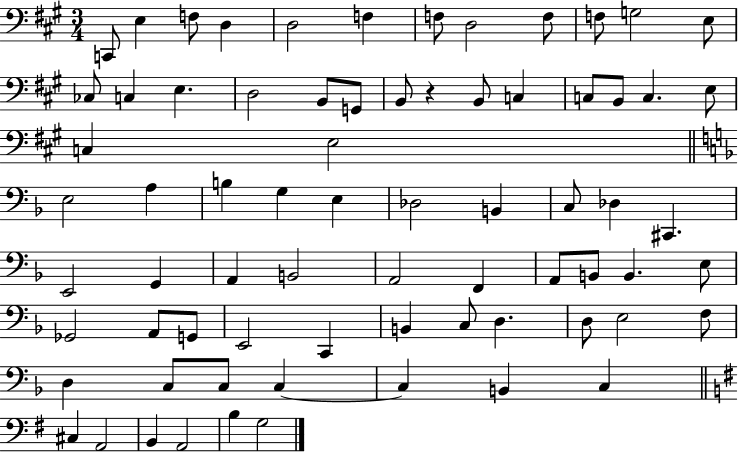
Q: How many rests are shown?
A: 1